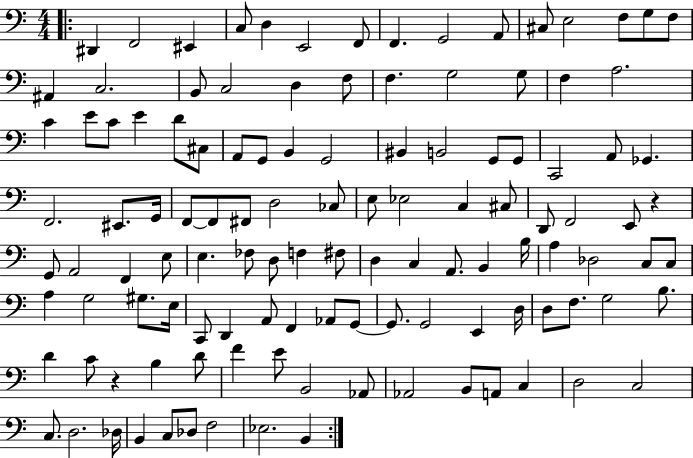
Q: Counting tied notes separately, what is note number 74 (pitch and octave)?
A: Db3